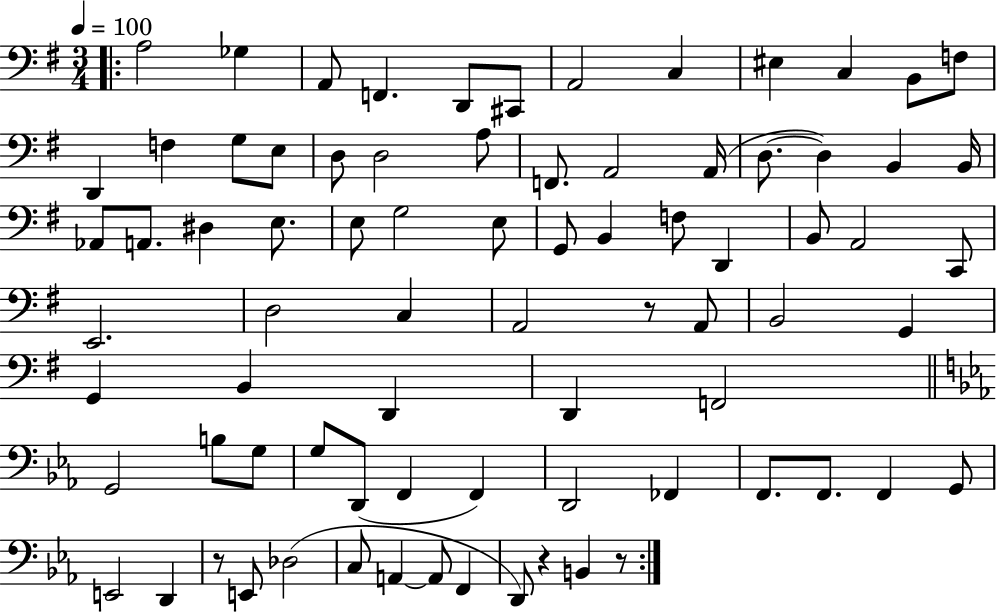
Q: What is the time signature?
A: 3/4